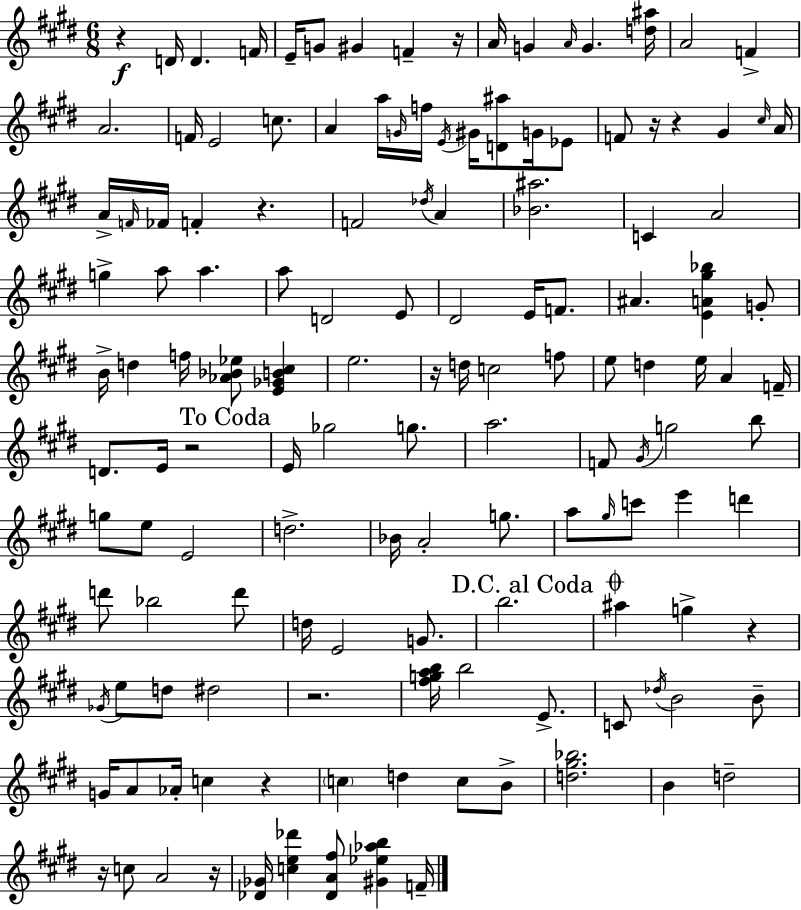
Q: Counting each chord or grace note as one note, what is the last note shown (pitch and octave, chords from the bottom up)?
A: F4